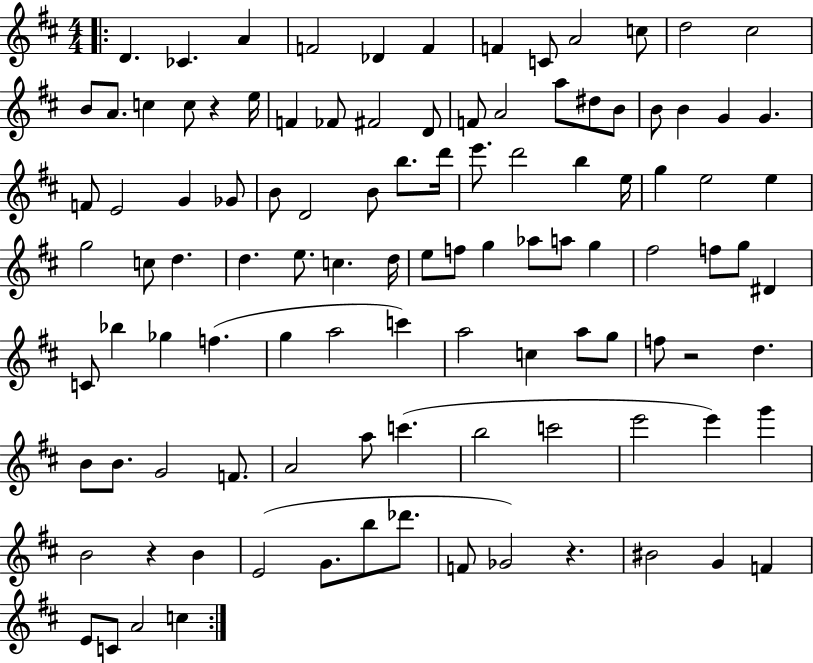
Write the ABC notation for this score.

X:1
T:
M:4/4
L:1/8
K:D
|: D3 _C3 A2 | =F4 _D2 =F2 | =F2 =C A4 =c | d4 c4 |
B A3/2 =c2 =c z2 e/2 | =F2 _F ^F4 D | =F A4 a ^d B | B B2 G2 G3 |
=F E4 G2 _G | B D4 B b3/2 d'/2 | e'3/2 d'4 b2 e/2 | g2 e4 e2 |
g4 =c d3 | d3 e3/2 =c3 d/2 | e =f g2 _a =a g2 | f4 =f g ^D2 |
=C _b2 _g2 (=f3 | g2 a4 =c'2) | a4 =c2 a g | =f z4 d3 |
B B3/2 G4 =F3/2 | A4 a (=c'3 | b4 =c'4 | e'4 e'2) g'2 |
B4 z2 B2 | (E4 G3/2 b _d'3/2 | =F _G4) z3 | ^B4 G2 =F2 |
E =C A4 =c2 :|